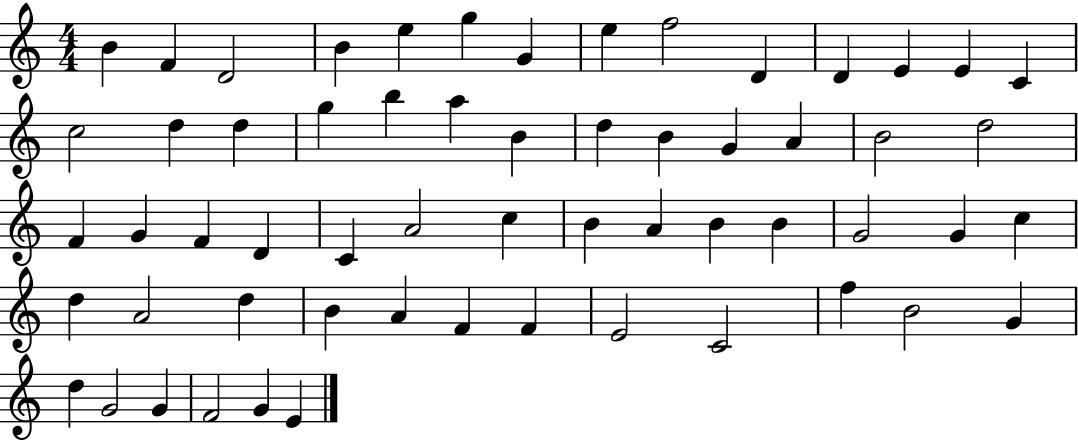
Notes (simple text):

B4/q F4/q D4/h B4/q E5/q G5/q G4/q E5/q F5/h D4/q D4/q E4/q E4/q C4/q C5/h D5/q D5/q G5/q B5/q A5/q B4/q D5/q B4/q G4/q A4/q B4/h D5/h F4/q G4/q F4/q D4/q C4/q A4/h C5/q B4/q A4/q B4/q B4/q G4/h G4/q C5/q D5/q A4/h D5/q B4/q A4/q F4/q F4/q E4/h C4/h F5/q B4/h G4/q D5/q G4/h G4/q F4/h G4/q E4/q